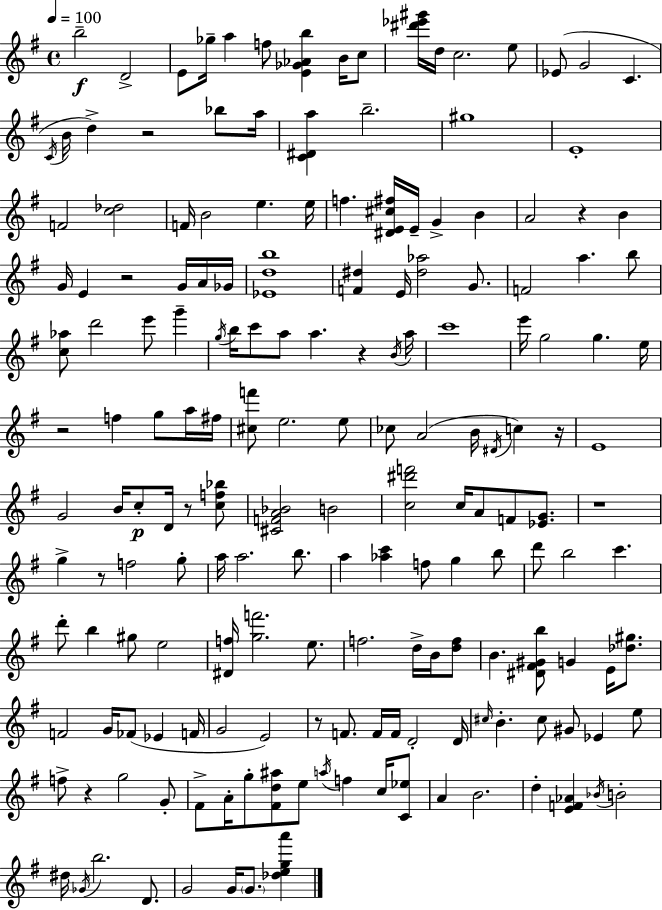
X:1
T:
M:C
L:1/8
Q:1/4=100
K:Em
!f!!tenuto!b4 !accent!D4 | E !tenuto!_g/2 a2 =f [E_G_Ab]2 B/2 c | [^d'_e'^g']/2 =d/2 c6 =e | (_E G4 C3 |
{/C/2} B/2 !accent!d2) z4 _b a/2 | [C^Da]2 !tenuto!b6 | ^g8 | .E8 |
=F4 [c_d]4 | =F/2 B4 e3 e/2 | =f3 [^DE^c^f]/2 !tenuto!E/2 !accent!G2 B2 | A4 z2 B2 |
G/2 E2 z4 G/2 A/2 _G/2 | [_Edb]8 | [=F^d]2 E/2 [^d_a]4 G3/2 | =F4 a3 b |
[c_a] d'4 e' !tenuto!g'2 | {/g/2} b/2 c' a a3 z2 {/B/2} a/2 | c'8 | e'/2 g4 g3 e/2 |
z4 =f2 g a/2 ^f/2 | [^c=f'] e6 e | _c (A4 B/2 {/^D/2} =c2) z/2 | E8 |
G4 B/2 !p!.c D/2 z [c=f_b] | [^C=FA_B]4 =B4 | [c^d'=f']4 c/2 A =F [_EG]3/2 | z8 |
!accent!g2 z =f4 .g | a/2 a6 b3/2 | a2 [_ac']2 =f g2 b | d' b4 c'3 |
.d' b2 ^g e4 | [^D=f]/2 [g=f']6 e3/2 | =f6 !accent!d/2 B/2 [d=f] | B3 [^DF^Gb] =G2 E/2 [_d^g]3/2 |
=F4 G/2 (_F _E2 =F/2 | G4 E4) | z =F3/2 =F/2 =F/2 .D4 D/2 | {^c/2} .B3 ^c ^G _E2 =e |
!accent!=f z2 g4 .G | !accent!F .A/2 .g [Fd^a] e {/=a/2} =f2 c/2 [C_e] | A2 B6 | .d2 [E=F_A]2 {/_B/2} .=B4 |
^d/2 {/_G/2} b6 =D3/2 | G4 G/2 G3/2 [_dega']2 |]